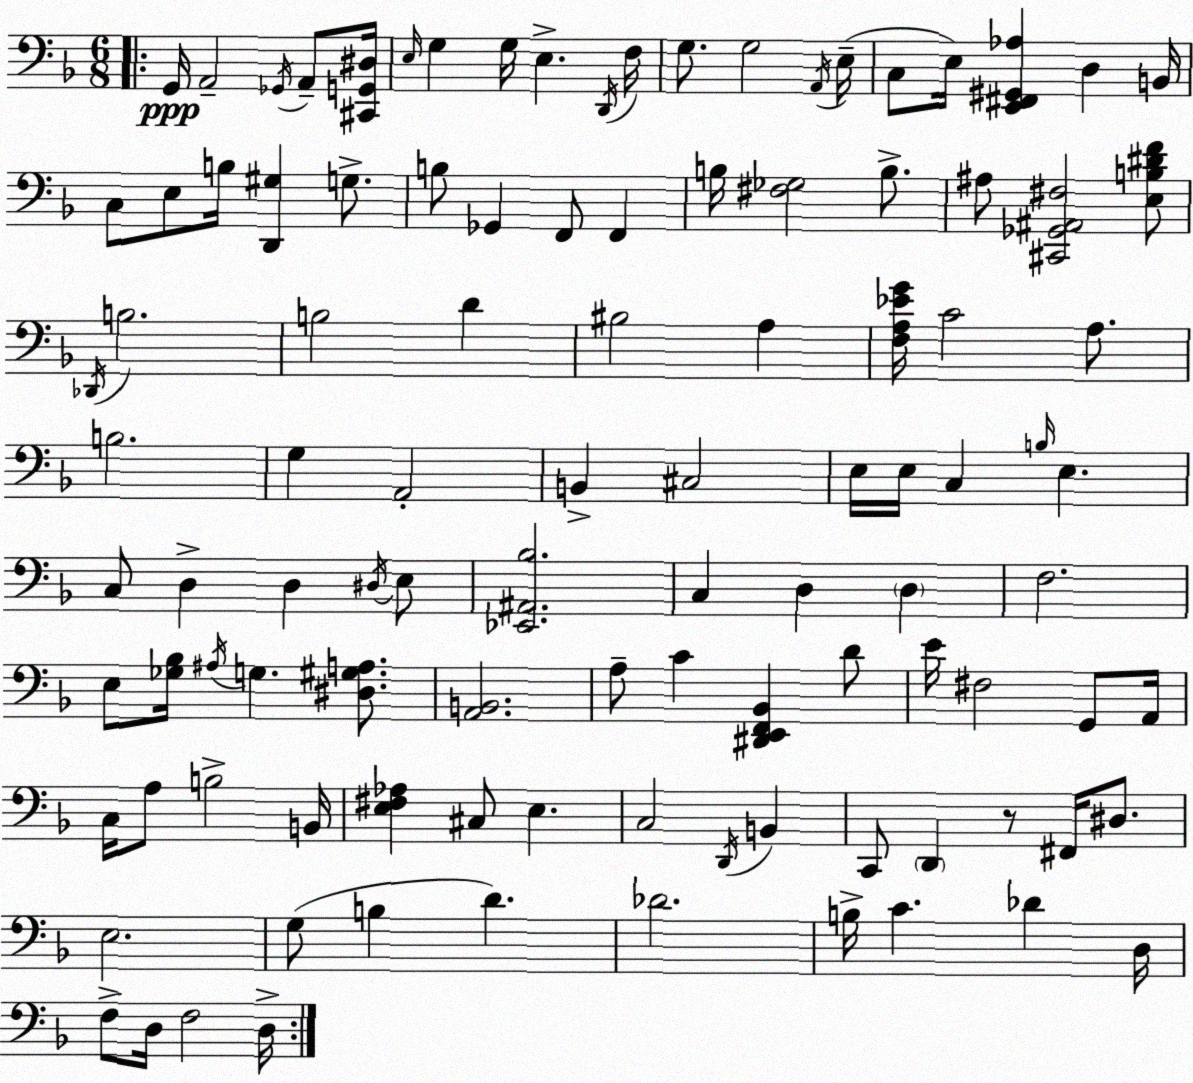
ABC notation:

X:1
T:
M:6/8
L:1/8
K:F clef=bass
|: !ppp!G,,/2 !tenuto!A,,4 {/_G,,/2} !tenuto!A,, [^C,,=G,,^D,]/2 | {E,/2} G,2 G,/2 !accent!E,3 {/D,,/2} F,/2 | G,3/2 G,4 {/A,,/2} (!tenuto!E,/2 | C, E,/2) [E,,^F,,^G,,_A,]2 D,2 =B,,/2 |
C, E, =B,/2 [D,,^G,]2 !accent!=G,3/2 | =B, _G,,2 F,, F,,2 | =B,/2 [^F,_G,]4 !accent!=B,3/2 | ^A, [^C,,_G,,^A,,^F,]4 [E,=B,^D=F] |
{/_D,,/2} =B,6 | =B,4 D2 | ^B,4 A,2 | [F,A,_EG]/2 C4 A,3/2 |
=B,6 | G,2 .A,,4 | !accent!=B,,2 ^C,4 | E,/2 E,/2 C,2 {=B,/2} E,3 |
C, !accent!D,2 D,2 {/^D,/2} E, | [_E,,^A,,B,]6 | C,2 D,2 D,2 | F,6 |
E, [_G,B,]/2 {/^A,/2} =G,3 [^D,^G,=A,]3/2 | [A,,=B,,]6 | !tenuto!A, C2 [^D,,E,,F,,B,,]2 =D | E/2 ^F,4 G,, A,,/2 |
C,/2 A, !accent!=B,4 =B,,/2 | [E,^F,_A,]2 ^C, E,3 | C,4 {/D,,/2} =B,,2 | C,, D,,2 z ^F,,/2 ^D,3/2 |
E,6 | (G, =B,2 D3) | _D6 | !accent!=B,/2 C3 _D2 =D,/2 |
!accent!F, D,/2 F,4 !accent!D,/2 :|